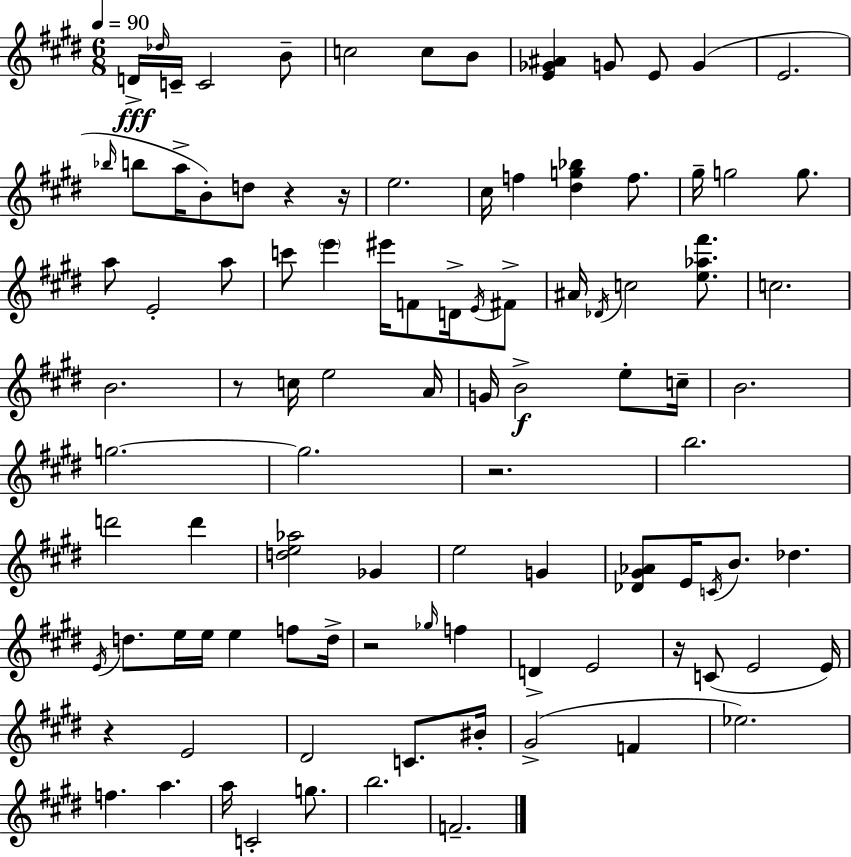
D4/s {Db5/s} C4/s C4/h B4/e C5/h C5/e B4/e [E4,Gb4,A#4]/q G4/e E4/e G4/q E4/h. {Bb5/s} B5/e A5/s B4/e D5/e R/q R/s E5/h. C#5/s F5/q [D#5,G5,Bb5]/q F5/e. G#5/s G5/h G5/e. A5/e E4/h A5/e C6/e E6/q E#6/s F4/e D4/s {E4/s} F#4/e A#4/s {Db4/s} C5/h [E5,Ab5,F#6]/e. C5/h. B4/h. R/e C5/s E5/h A4/s G4/s B4/h E5/e C5/s B4/h. G5/h. G5/h. R/h. B5/h. D6/h D6/q [D5,E5,Ab5]/h Gb4/q E5/h G4/q [Db4,G#4,Ab4]/e E4/s {C4/s} B4/e. Db5/q. {E4/s} D5/e. E5/s E5/s E5/q F5/e D5/s R/h {Gb5/s} F5/q D4/q E4/h R/s C4/e E4/h E4/s R/q E4/h D#4/h C4/e. B#4/s G#4/h F4/q Eb5/h. F5/q. A5/q. A5/s C4/h G5/e. B5/h. F4/h.